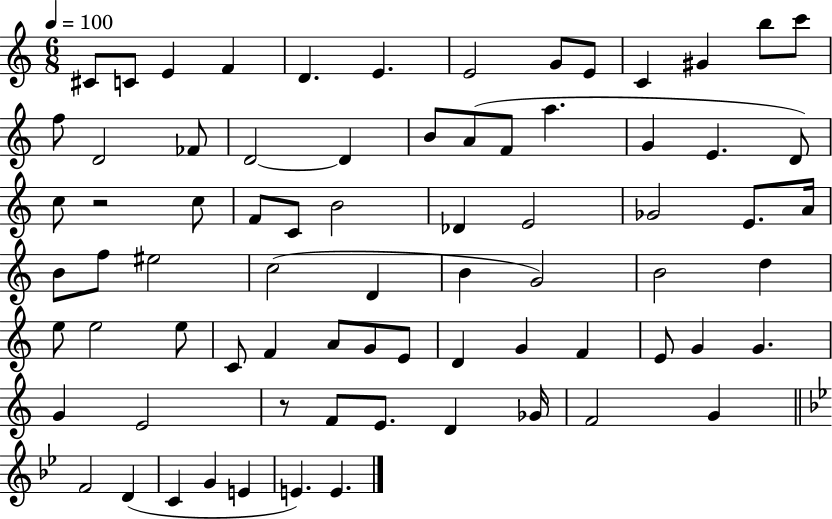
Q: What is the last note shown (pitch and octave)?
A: E4